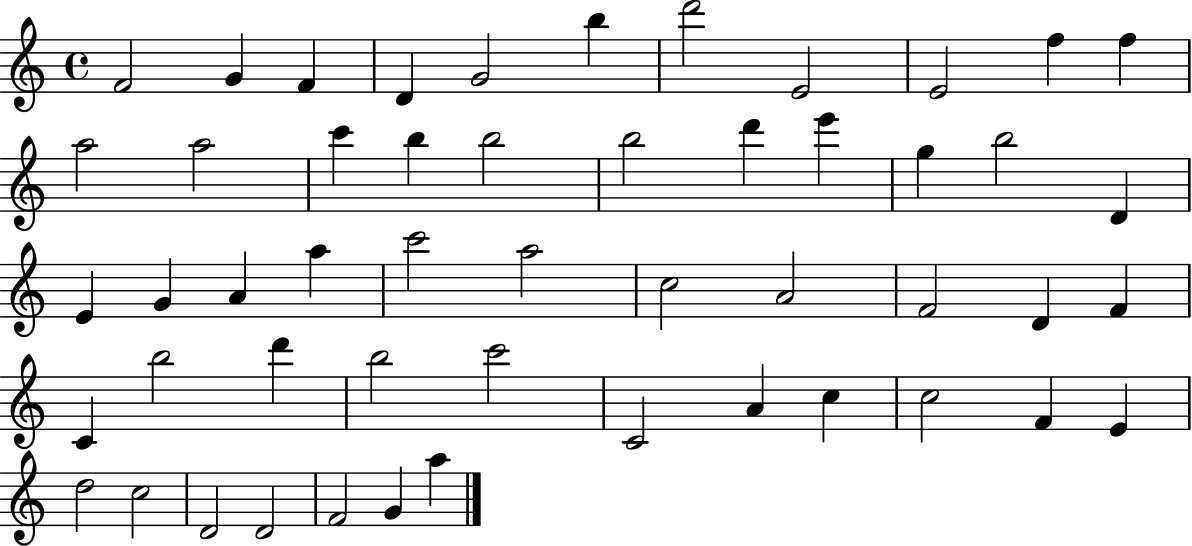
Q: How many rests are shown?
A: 0